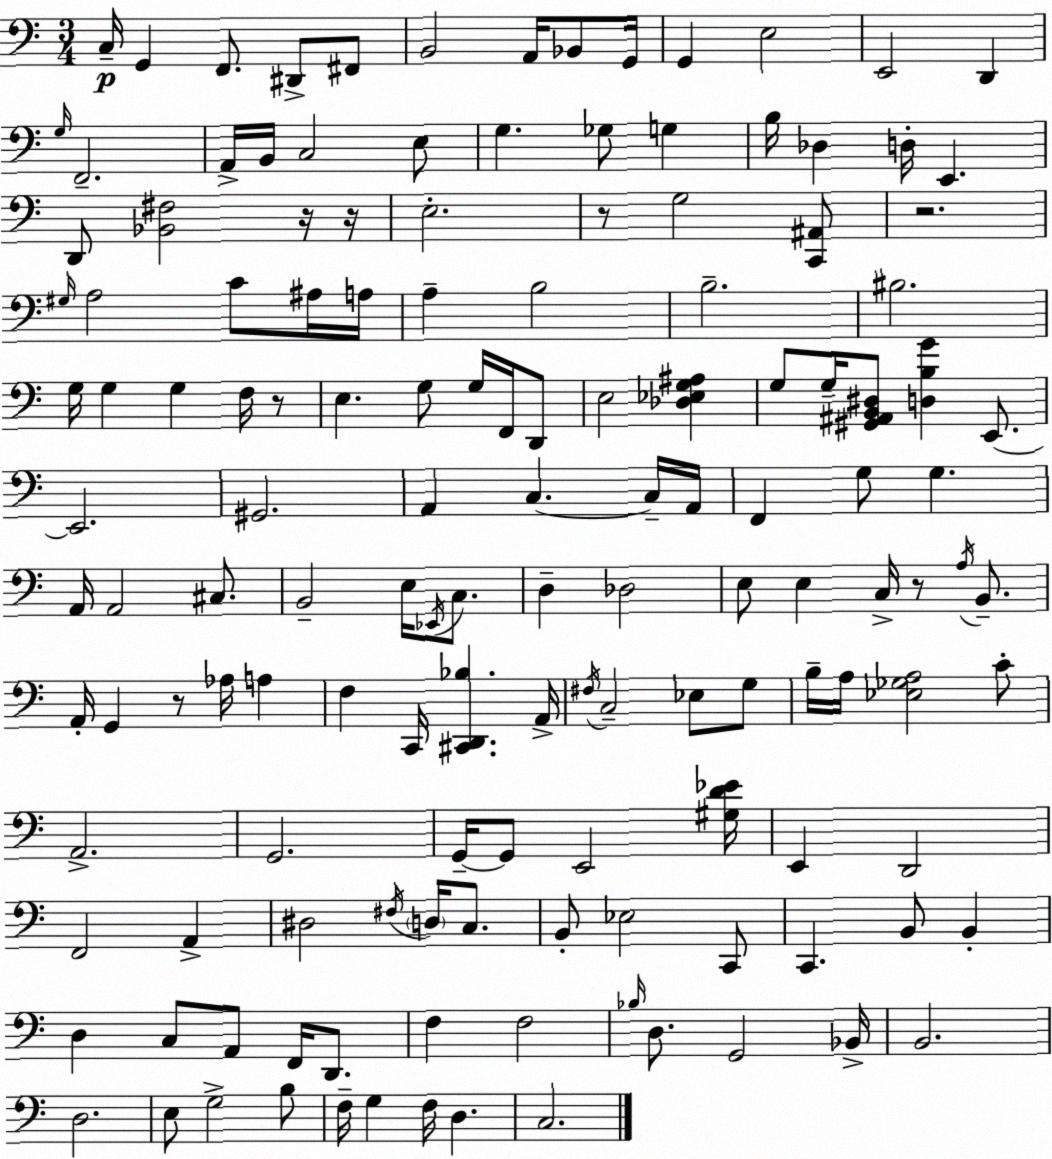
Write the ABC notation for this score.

X:1
T:
M:3/4
L:1/8
K:Am clef=bass
!p!!tenuto!C,/2 G,,2 F,,3/2 !accent!^D,, ^F,, | B,,4 A,,/2 _B,, G,,/2 | G,,2 E,4 | E,,4 D,,2 |
{G,/2} !tenuto!F,,6 | !accent!A,,/2 B,,/2 C,4 E, | G,3 _G, =G,2 | B,/2 _D,2 .=D,/2 E,,3 |
D,, [_B,,^F,]4 z/2 z/2 | .E,6 | z G,4 [C,,^A,,] | z6 |
{^G,/2} A,4 C ^A,/2 =A,/2 | !tenuto!A,2 B,4 | !tenuto!B,6 | ^B,6 |
G,/2 G,2 G,2 F,/2 z | E,3 G, G,/2 F,,/2 D,, | E,4 [_D,_E,G,^A,]2 | G, !tenuto!G,/2 [^G,,^A,,B,,^D,] [=D,B,=G]2 E,,3/2- |
E,,6 | ^G,,6 | A,,2 C,3- !tenuto!C,/2 A,,/2 | F,,2 G, G,3 |
A,,/2 A,,4 ^C,3/2 | !tenuto!B,,4 E,/2 {/_E,,/2} C,3/2 | !tenuto!D,2 _D,4 | E, E,2 !accent!C,/2 z {/A,/2} !tenuto!B,,3/2 |
.A,,/2 G,,2 z _A,/2 =A,2 | F,2 C,,/2 [^C,,D,,_B,]3 !accent!A,,/2 | {/^F,/2} !tenuto!C,4 _E, G, | !tenuto!B,/2 A,/2 [_E,_G,A,]4 .C |
!accent!A,,6 | G,,6 | !tenuto!G,,/2- G,, E,,4 [^G,D_E]/2 | E,,2 D,,4 |
F,,4 !accent!A,,2 | ^D,4 {/^F,/2} =D,/2 C,3/2 | .B,, _E,4 C,, | C,,3 B,, .B,,2 |
D,2 C, A,, F,,/2 D,,3/2 | F,2 F,4 | {_B,/2} D,3/2 G,,4 !accent!_B,,/2 | B,,6 |
D,6 | E, !accent!G,4 B, | !tenuto!F,/2 G,2 F,/2 D,3 | C,6 |]